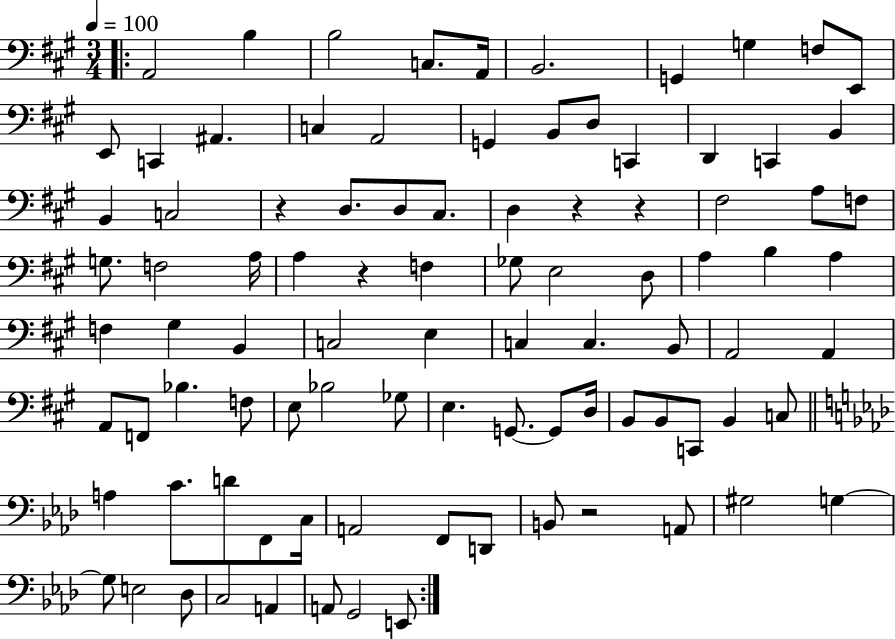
{
  \clef bass
  \numericTimeSignature
  \time 3/4
  \key a \major
  \tempo 4 = 100
  \repeat volta 2 { \bar ".|:" a,2 b4 | b2 c8. a,16 | b,2. | g,4 g4 f8 e,8 | \break e,8 c,4 ais,4. | c4 a,2 | g,4 b,8 d8 c,4 | d,4 c,4 b,4 | \break b,4 c2 | r4 d8. d8 cis8. | d4 r4 r4 | fis2 a8 f8 | \break g8. f2 a16 | a4 r4 f4 | ges8 e2 d8 | a4 b4 a4 | \break f4 gis4 b,4 | c2 e4 | c4 c4. b,8 | a,2 a,4 | \break a,8 f,8 bes4. f8 | e8 bes2 ges8 | e4. g,8.~ g,8 d16 | b,8 b,8 c,8 b,4 c8 | \break \bar "||" \break \key aes \major a4 c'8. d'8 f,8 c16 | a,2 f,8 d,8 | b,8 r2 a,8 | gis2 g4~ | \break g8 e2 des8 | c2 a,4 | a,8 g,2 e,8 | }
}